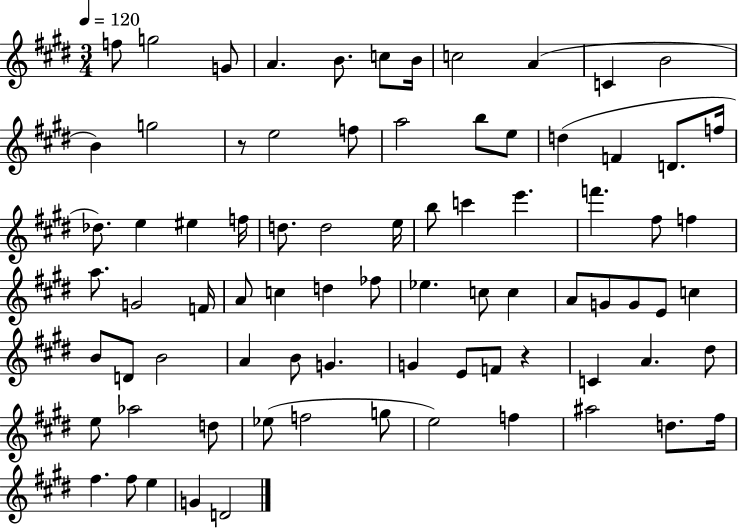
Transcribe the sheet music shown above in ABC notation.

X:1
T:
M:3/4
L:1/8
Q:1/4=120
K:E
=f =g4 =G | A3 B3/2 =c B/2 | =c4 (A2 | =C2 B4 |
B2) =g4 | z e4 =f | a4 b e | (=d2 =F2 =D3/2 =f/2 |
_d3/2) e2 ^e2 =f/2 | =d3/2 =d4 e/2 | b =c'2 e'3 | =f'3 ^f =f2 |
a3/2 =G4 =F/2 | A =c2 =d2 _f | _e3 =c =c2 | A =G =G E =c2 |
B =D B4 | A2 B =G3 | =G2 E =F z2 | =C2 A3 d |
e _a4 =d | (_e =f4 =g | e4) =f2 | ^a4 =d3/2 f/2 |
f3 f e2 | =G2 =D4 |]